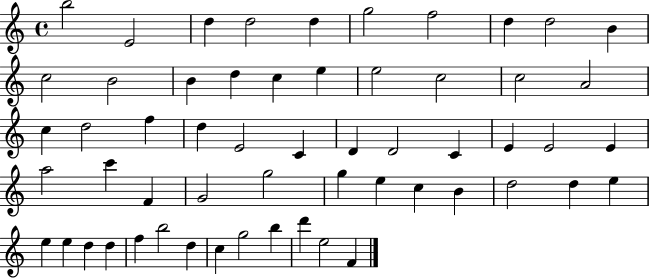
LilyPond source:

{
  \clef treble
  \time 4/4
  \defaultTimeSignature
  \key c \major
  b''2 e'2 | d''4 d''2 d''4 | g''2 f''2 | d''4 d''2 b'4 | \break c''2 b'2 | b'4 d''4 c''4 e''4 | e''2 c''2 | c''2 a'2 | \break c''4 d''2 f''4 | d''4 e'2 c'4 | d'4 d'2 c'4 | e'4 e'2 e'4 | \break a''2 c'''4 f'4 | g'2 g''2 | g''4 e''4 c''4 b'4 | d''2 d''4 e''4 | \break e''4 e''4 d''4 d''4 | f''4 b''2 d''4 | c''4 g''2 b''4 | d'''4 e''2 f'4 | \break \bar "|."
}